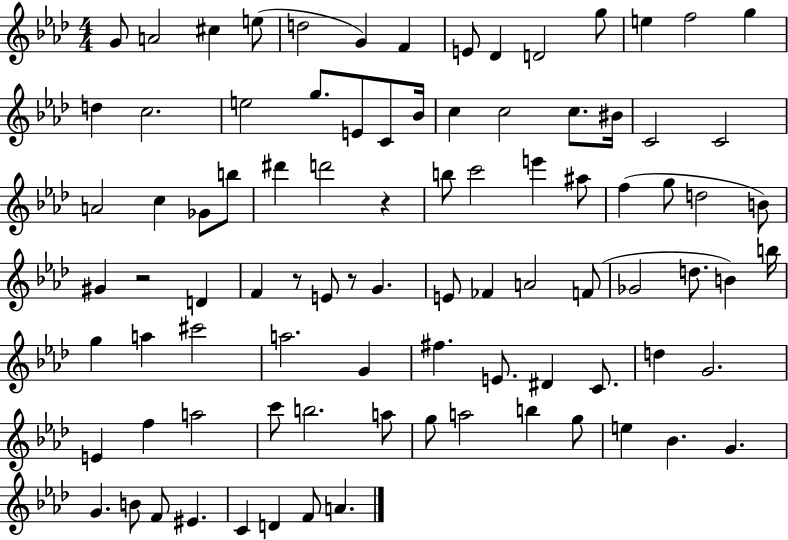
{
  \clef treble
  \numericTimeSignature
  \time 4/4
  \key aes \major
  g'8 a'2 cis''4 e''8( | d''2 g'4) f'4 | e'8 des'4 d'2 g''8 | e''4 f''2 g''4 | \break d''4 c''2. | e''2 g''8. e'8 c'8 bes'16 | c''4 c''2 c''8. bis'16 | c'2 c'2 | \break a'2 c''4 ges'8 b''8 | dis'''4 d'''2 r4 | b''8 c'''2 e'''4 ais''8 | f''4( g''8 d''2 b'8) | \break gis'4 r2 d'4 | f'4 r8 e'8 r8 g'4. | e'8 fes'4 a'2 f'8( | ges'2 d''8. b'4) b''16 | \break g''4 a''4 cis'''2 | a''2. g'4 | fis''4. e'8. dis'4 c'8. | d''4 g'2. | \break e'4 f''4 a''2 | c'''8 b''2. a''8 | g''8 a''2 b''4 g''8 | e''4 bes'4. g'4. | \break g'4. b'8 f'8 eis'4. | c'4 d'4 f'8 a'4. | \bar "|."
}